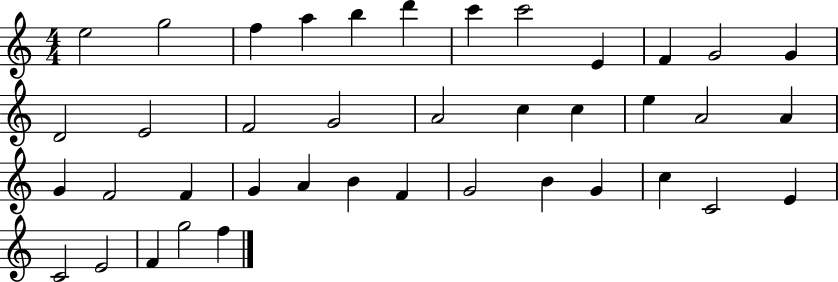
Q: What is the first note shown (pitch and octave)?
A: E5